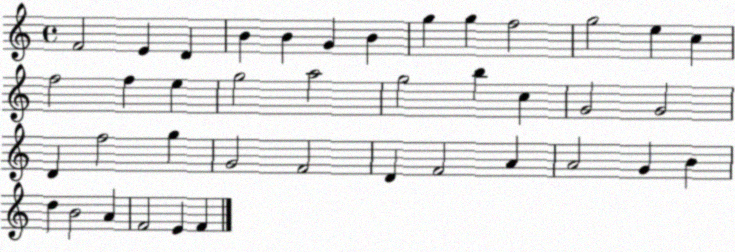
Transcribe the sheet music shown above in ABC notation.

X:1
T:
M:C
L:1/8
K:C
F4 E2 D2 | B2 B2 G2 B2 | g2 g2 f4 | g4 e2 c2 |
f4 f2 e2 | g4 a4 | g4 b2 c2 | G4 G4 |
D2 f4 g2 | G4 F4 | D2 F4 A2 | A4 G2 B2 |
d2 B4 A2 | F4 E2 F2 |]